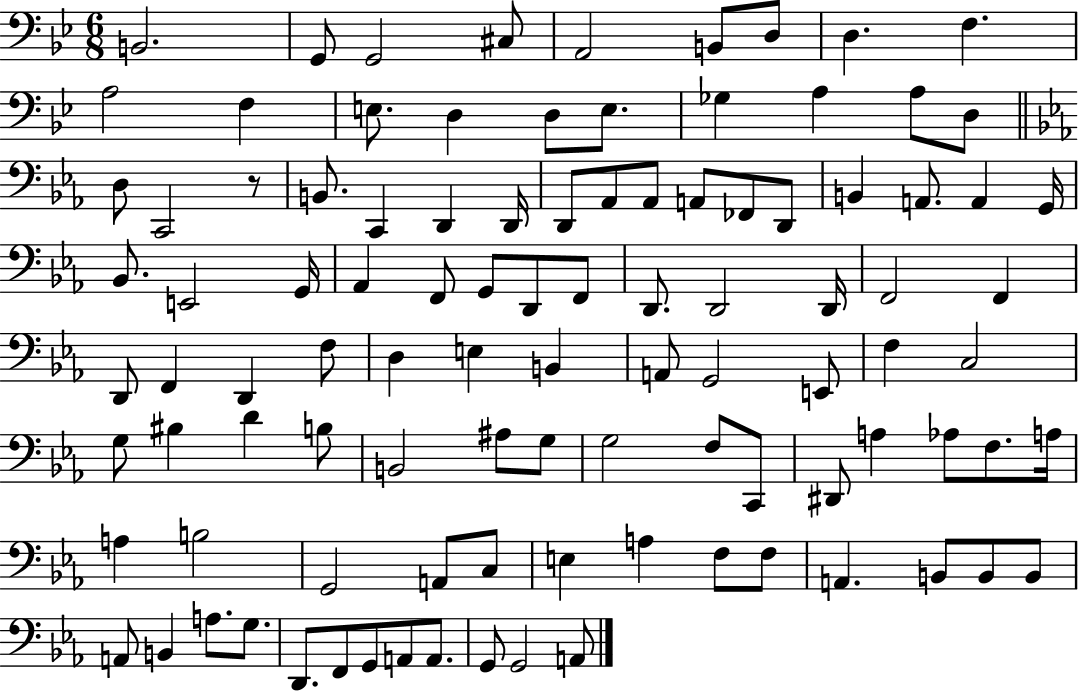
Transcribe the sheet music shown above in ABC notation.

X:1
T:
M:6/8
L:1/8
K:Bb clef=bass
=B,,6 | G,, G,,4 ^C, | A,,4 =B,, D, | D,3 F,3 |
A,4 F,2 | =E,3/2 D,2 D, =E,3/2 | _G,2 A,2 A, D, ||
K:Eb clef=bass
D, C,,4 z | =B,,3/2 C,,2 D,,2 D,,/2 | D,, A,, A,, =A,, _F,, D,, | =B,,2 =A,,3/2 =A,,2 G,,/2 |
B,,3/2 =E,,4 G,,/2 | A,,2 F,, G,, D,, F,, | D,,3/2 D,,4 D,,/2 | F,,4 F,,2 |
D,, F,,2 D,,2 F, | D,2 =E,2 =B,,2 | =A,, G,,4 =E,, | F,2 C,4 |
G, ^B,2 D2 =B, | =B,,4 ^A, G, | G,4 F, C,, | ^D,, =A,2 _A, F,3/2 =A,/2 |
=A,2 =B,4 | G,,4 =A,, C, | =E,2 =A,2 F, F, | =A,,3 =B,, =B,, =B,, |
=A,, =B,,2 =A,3/2 G,3/2 | D,,3/2 F,, G,, =A,, =A,,3/2 | G,, G,,4 =A,, |]